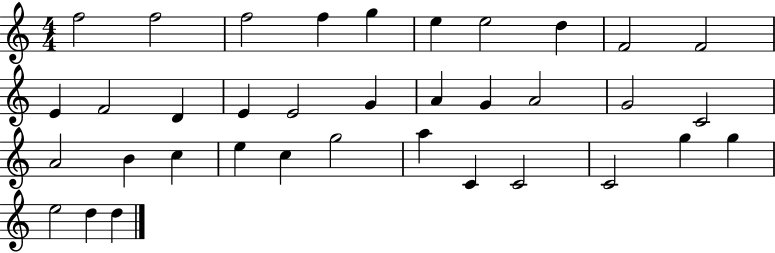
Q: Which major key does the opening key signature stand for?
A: C major